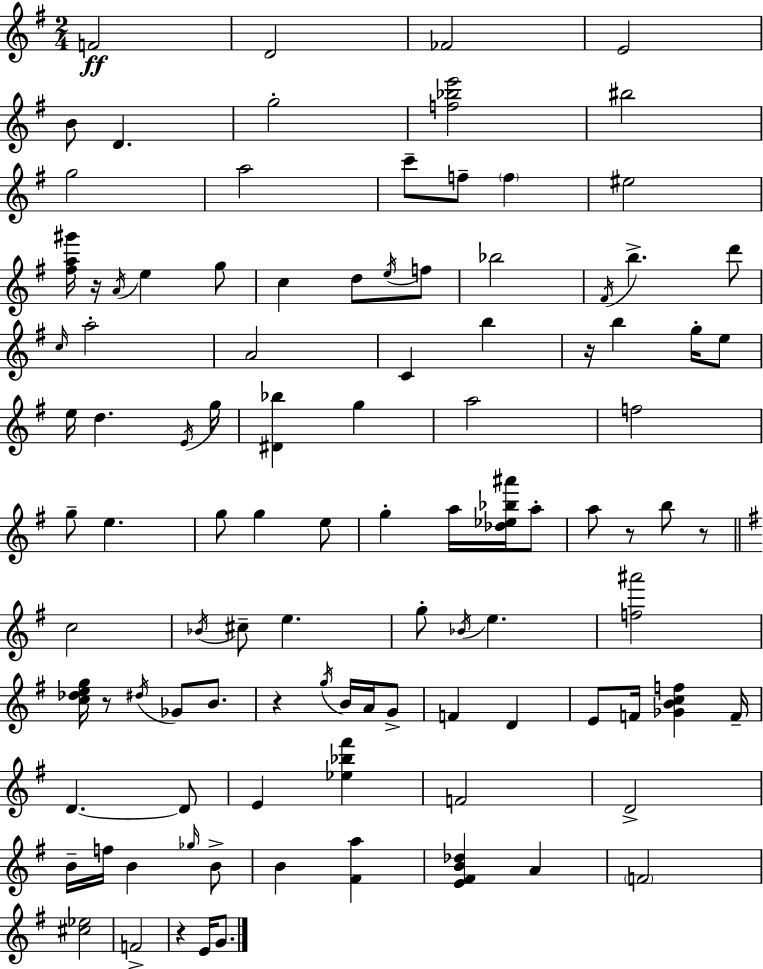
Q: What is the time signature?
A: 2/4